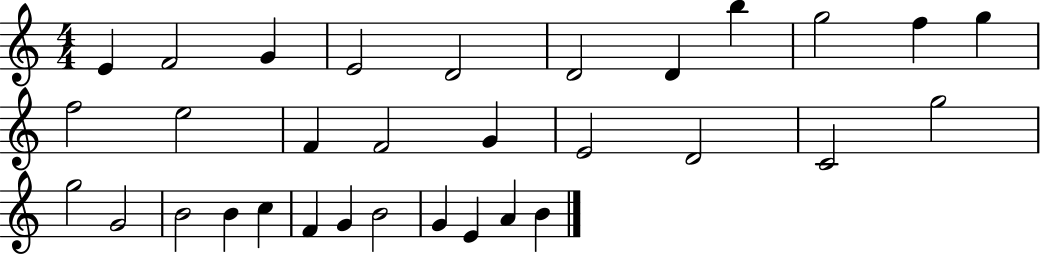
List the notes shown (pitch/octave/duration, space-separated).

E4/q F4/h G4/q E4/h D4/h D4/h D4/q B5/q G5/h F5/q G5/q F5/h E5/h F4/q F4/h G4/q E4/h D4/h C4/h G5/h G5/h G4/h B4/h B4/q C5/q F4/q G4/q B4/h G4/q E4/q A4/q B4/q